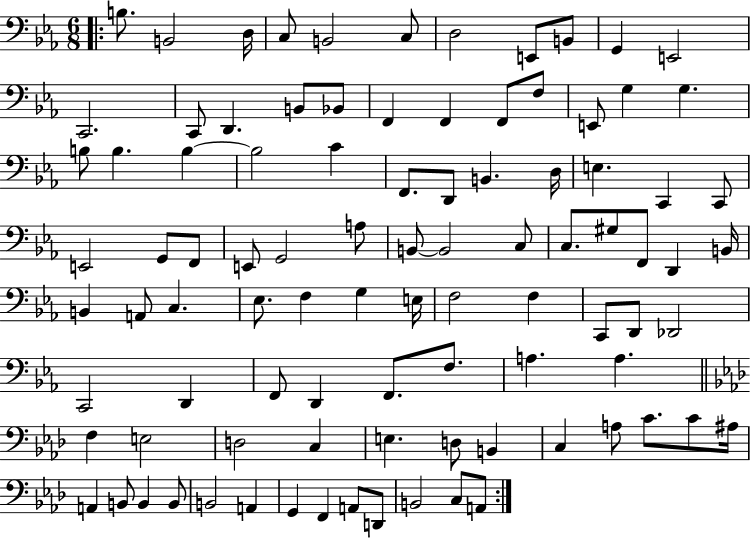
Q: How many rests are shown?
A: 0